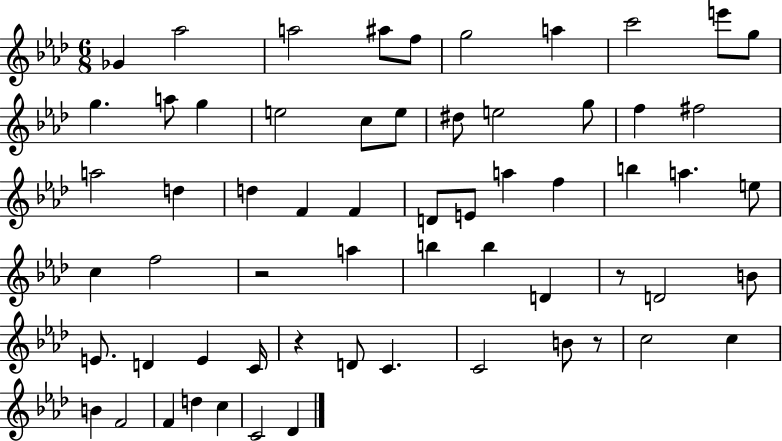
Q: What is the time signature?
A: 6/8